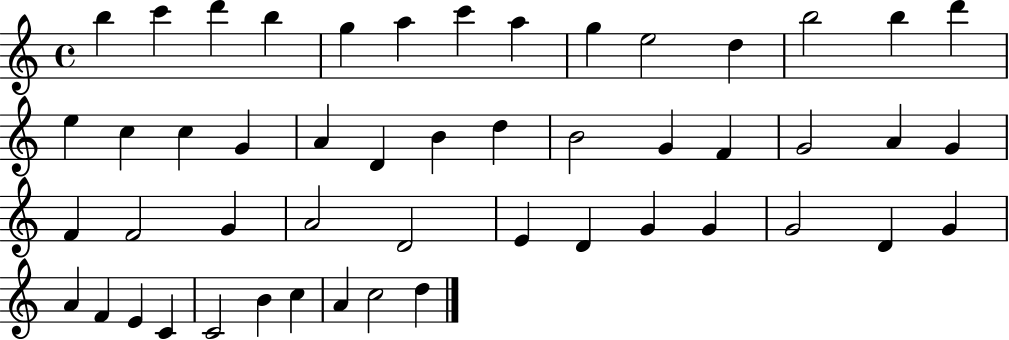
B5/q C6/q D6/q B5/q G5/q A5/q C6/q A5/q G5/q E5/h D5/q B5/h B5/q D6/q E5/q C5/q C5/q G4/q A4/q D4/q B4/q D5/q B4/h G4/q F4/q G4/h A4/q G4/q F4/q F4/h G4/q A4/h D4/h E4/q D4/q G4/q G4/q G4/h D4/q G4/q A4/q F4/q E4/q C4/q C4/h B4/q C5/q A4/q C5/h D5/q